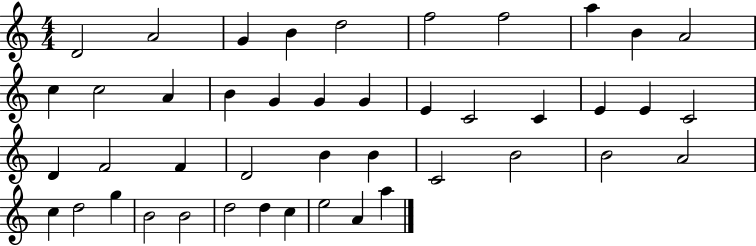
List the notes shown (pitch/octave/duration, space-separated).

D4/h A4/h G4/q B4/q D5/h F5/h F5/h A5/q B4/q A4/h C5/q C5/h A4/q B4/q G4/q G4/q G4/q E4/q C4/h C4/q E4/q E4/q C4/h D4/q F4/h F4/q D4/h B4/q B4/q C4/h B4/h B4/h A4/h C5/q D5/h G5/q B4/h B4/h D5/h D5/q C5/q E5/h A4/q A5/q